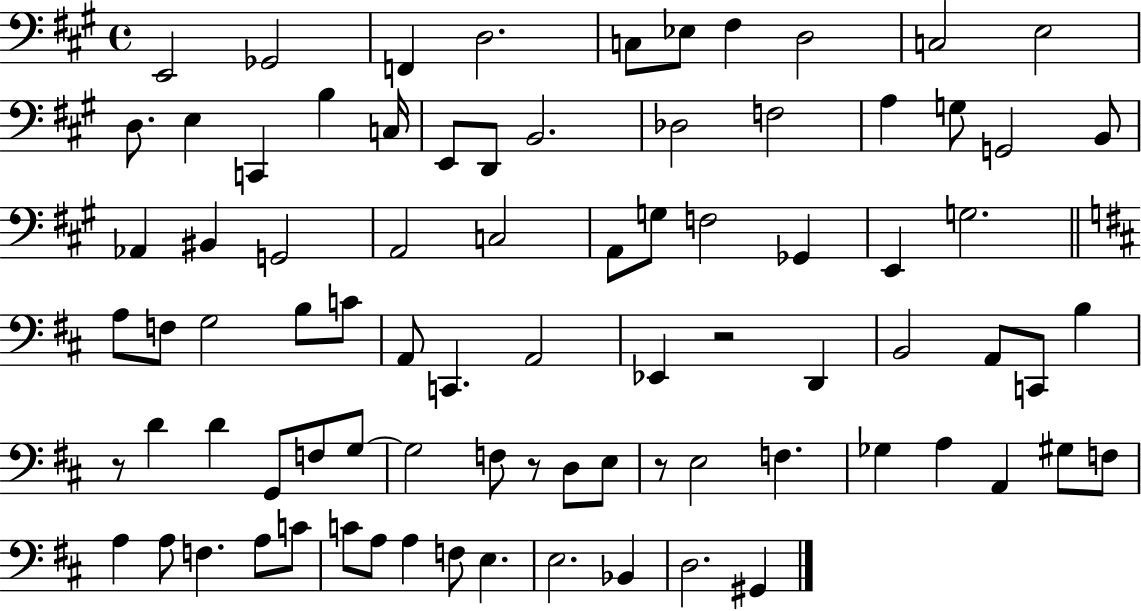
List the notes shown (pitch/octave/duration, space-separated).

E2/h Gb2/h F2/q D3/h. C3/e Eb3/e F#3/q D3/h C3/h E3/h D3/e. E3/q C2/q B3/q C3/s E2/e D2/e B2/h. Db3/h F3/h A3/q G3/e G2/h B2/e Ab2/q B#2/q G2/h A2/h C3/h A2/e G3/e F3/h Gb2/q E2/q G3/h. A3/e F3/e G3/h B3/e C4/e A2/e C2/q. A2/h Eb2/q R/h D2/q B2/h A2/e C2/e B3/q R/e D4/q D4/q G2/e F3/e G3/e G3/h F3/e R/e D3/e E3/e R/e E3/h F3/q. Gb3/q A3/q A2/q G#3/e F3/e A3/q A3/e F3/q. A3/e C4/e C4/e A3/e A3/q F3/e E3/q. E3/h. Bb2/q D3/h. G#2/q